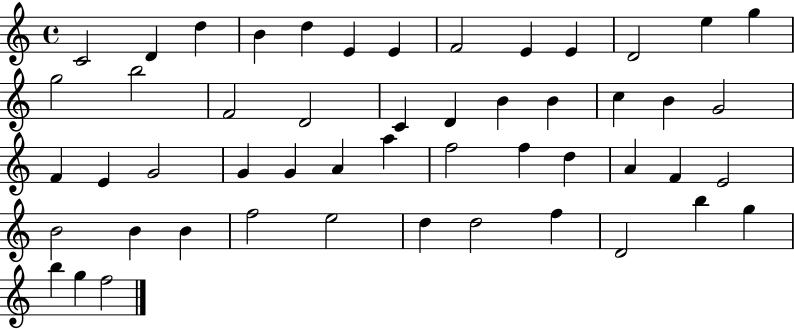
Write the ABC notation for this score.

X:1
T:
M:C
L:1/8
K:C
C4 D2 d2 | B2 d2 E2 E2 | F4 E2 E2 | D4 e2 g2 |
g4 b4 | F4 D4 | C2 D2 B2 B2 | c2 B2 G4 |
F2 E2 G4 | G2 G2 A2 a2 | f4 f2 d2 | A2 F2 E4 |
B4 B2 B2 | f4 e4 | d2 d4 f2 | D4 b2 g2 |
b2 g2 f4 |]